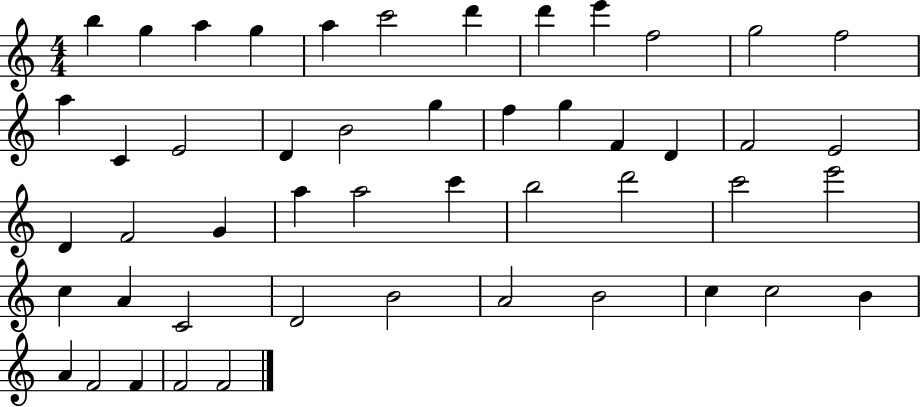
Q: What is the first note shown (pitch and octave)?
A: B5